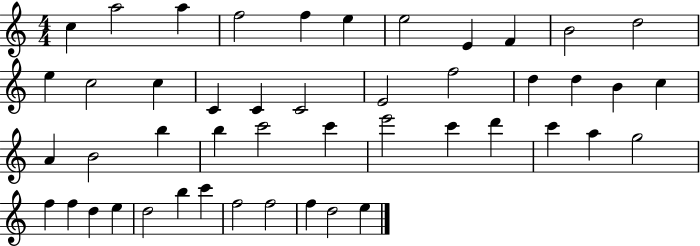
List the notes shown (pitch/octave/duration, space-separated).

C5/q A5/h A5/q F5/h F5/q E5/q E5/h E4/q F4/q B4/h D5/h E5/q C5/h C5/q C4/q C4/q C4/h E4/h F5/h D5/q D5/q B4/q C5/q A4/q B4/h B5/q B5/q C6/h C6/q E6/h C6/q D6/q C6/q A5/q G5/h F5/q F5/q D5/q E5/q D5/h B5/q C6/q F5/h F5/h F5/q D5/h E5/q